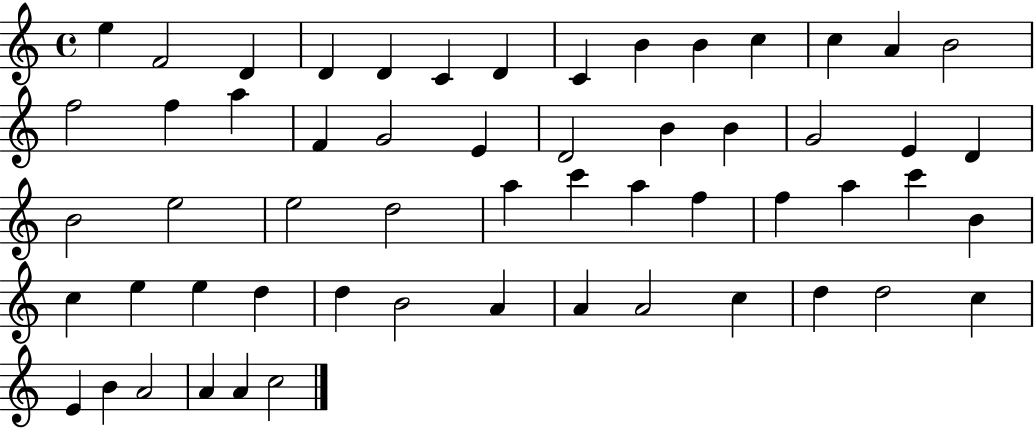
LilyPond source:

{
  \clef treble
  \time 4/4
  \defaultTimeSignature
  \key c \major
  e''4 f'2 d'4 | d'4 d'4 c'4 d'4 | c'4 b'4 b'4 c''4 | c''4 a'4 b'2 | \break f''2 f''4 a''4 | f'4 g'2 e'4 | d'2 b'4 b'4 | g'2 e'4 d'4 | \break b'2 e''2 | e''2 d''2 | a''4 c'''4 a''4 f''4 | f''4 a''4 c'''4 b'4 | \break c''4 e''4 e''4 d''4 | d''4 b'2 a'4 | a'4 a'2 c''4 | d''4 d''2 c''4 | \break e'4 b'4 a'2 | a'4 a'4 c''2 | \bar "|."
}